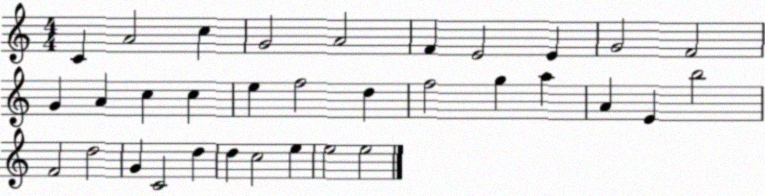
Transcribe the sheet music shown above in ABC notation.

X:1
T:
M:4/4
L:1/8
K:C
C2 A4 c2 | G4 A4 | F2 E4 E2 | G4 F4 |
G2 A2 c2 c2 | e2 f4 d2 | f4 g2 a2 | A2 E2 b4 |
F4 d4 | G2 C4 d2 | d2 c4 e2 | e4 e4 |]